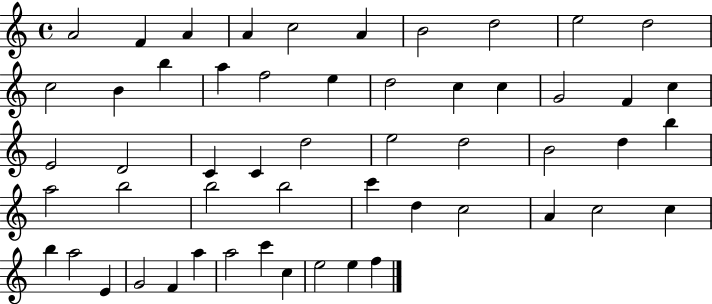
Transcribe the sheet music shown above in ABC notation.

X:1
T:
M:C
L:1/8
K:C
A4 F2 A2 | A2 c4 A2 | B4 d4 | e4 d4 |
c4 B2 b2 | a2 f4 e2 | d4 c2 c2 | G4 F2 c2 |
E4 D4 | C2 C2 d4 | e4 d4 | B4 d2 b2 |
a4 b4 | b4 b4 | c'2 d2 c4 | A2 c4 c2 |
b2 a4 E2 | G4 F2 a2 | a4 c'2 c2 | e4 e2 f2 |]